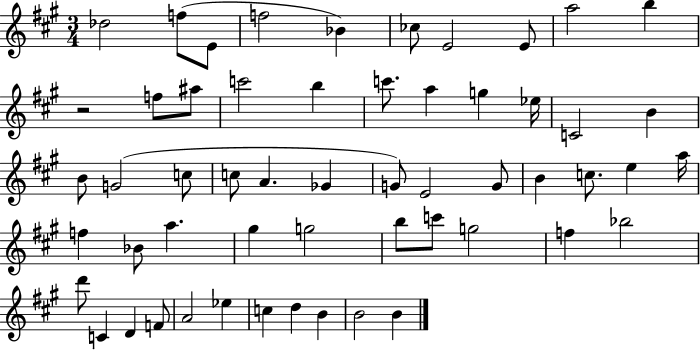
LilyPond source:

{
  \clef treble
  \numericTimeSignature
  \time 3/4
  \key a \major
  des''2 f''8( e'8 | f''2 bes'4) | ces''8 e'2 e'8 | a''2 b''4 | \break r2 f''8 ais''8 | c'''2 b''4 | c'''8. a''4 g''4 ees''16 | c'2 b'4 | \break b'8 g'2( c''8 | c''8 a'4. ges'4 | g'8) e'2 g'8 | b'4 c''8. e''4 a''16 | \break f''4 bes'8 a''4. | gis''4 g''2 | b''8 c'''8 g''2 | f''4 bes''2 | \break d'''8 c'4 d'4 f'8 | a'2 ees''4 | c''4 d''4 b'4 | b'2 b'4 | \break \bar "|."
}